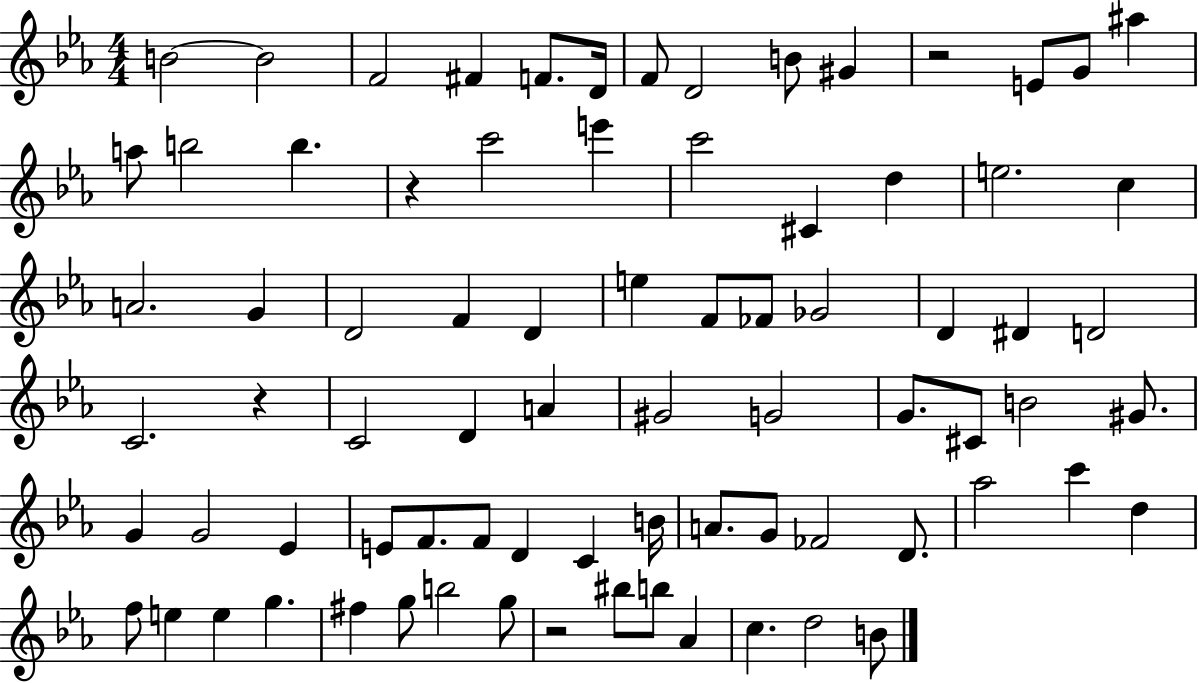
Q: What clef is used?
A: treble